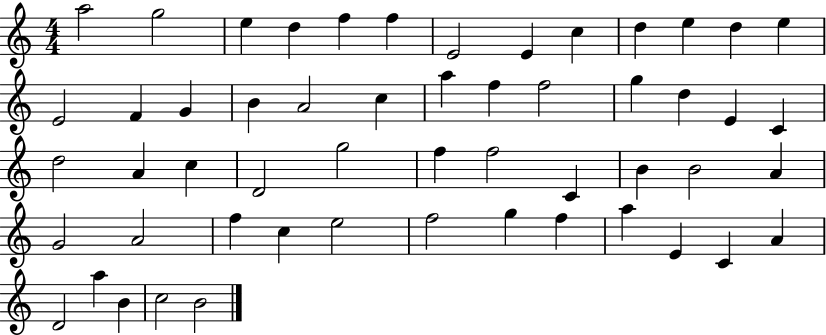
X:1
T:
M:4/4
L:1/8
K:C
a4 g4 | e2 d2 f2 f2 | E4 E2 c2 | d2 e2 d2 e2 |
E4 F2 G2 | B2 A4 c2 | a2 f2 f4 | g2 d2 E2 C2 |
d4 A2 c2 | D4 g4 | f2 f4 C2 | B2 B4 A2 |
G4 A4 | f2 c2 e4 | f4 g2 f2 | a2 E2 C2 A2 |
D4 a2 B2 | c4 B4 |]